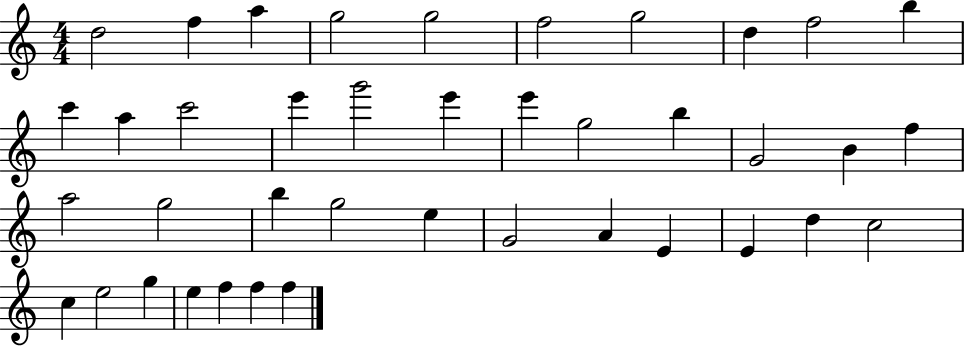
{
  \clef treble
  \numericTimeSignature
  \time 4/4
  \key c \major
  d''2 f''4 a''4 | g''2 g''2 | f''2 g''2 | d''4 f''2 b''4 | \break c'''4 a''4 c'''2 | e'''4 g'''2 e'''4 | e'''4 g''2 b''4 | g'2 b'4 f''4 | \break a''2 g''2 | b''4 g''2 e''4 | g'2 a'4 e'4 | e'4 d''4 c''2 | \break c''4 e''2 g''4 | e''4 f''4 f''4 f''4 | \bar "|."
}